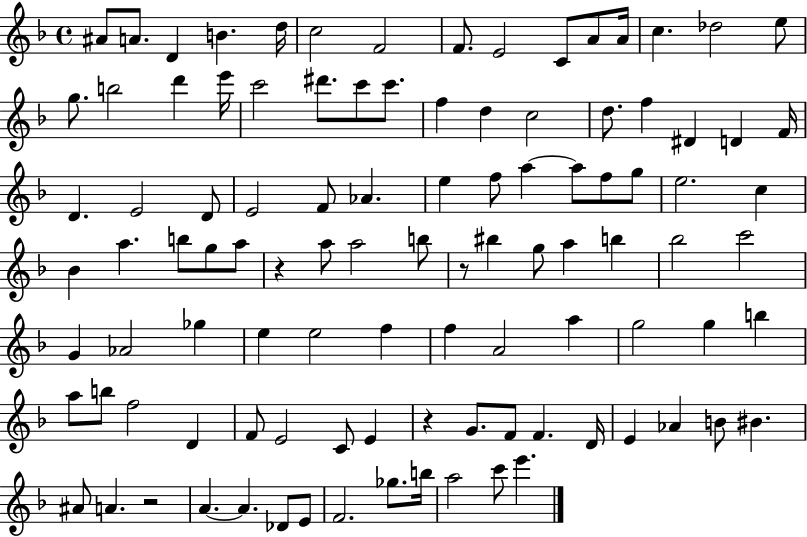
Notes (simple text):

A#4/e A4/e. D4/q B4/q. D5/s C5/h F4/h F4/e. E4/h C4/e A4/e A4/s C5/q. Db5/h E5/e G5/e. B5/h D6/q E6/s C6/h D#6/e. C6/e C6/e. F5/q D5/q C5/h D5/e. F5/q D#4/q D4/q F4/s D4/q. E4/h D4/e E4/h F4/e Ab4/q. E5/q F5/e A5/q A5/e F5/e G5/e E5/h. C5/q Bb4/q A5/q. B5/e G5/e A5/e R/q A5/e A5/h B5/e R/e B#5/q G5/e A5/q B5/q Bb5/h C6/h G4/q Ab4/h Gb5/q E5/q E5/h F5/q F5/q A4/h A5/q G5/h G5/q B5/q A5/e B5/e F5/h D4/q F4/e E4/h C4/e E4/q R/q G4/e. F4/e F4/q. D4/s E4/q Ab4/q B4/e B#4/q. A#4/e A4/q. R/h A4/q. A4/q. Db4/e E4/e F4/h. Gb5/e. B5/s A5/h C6/e E6/q.